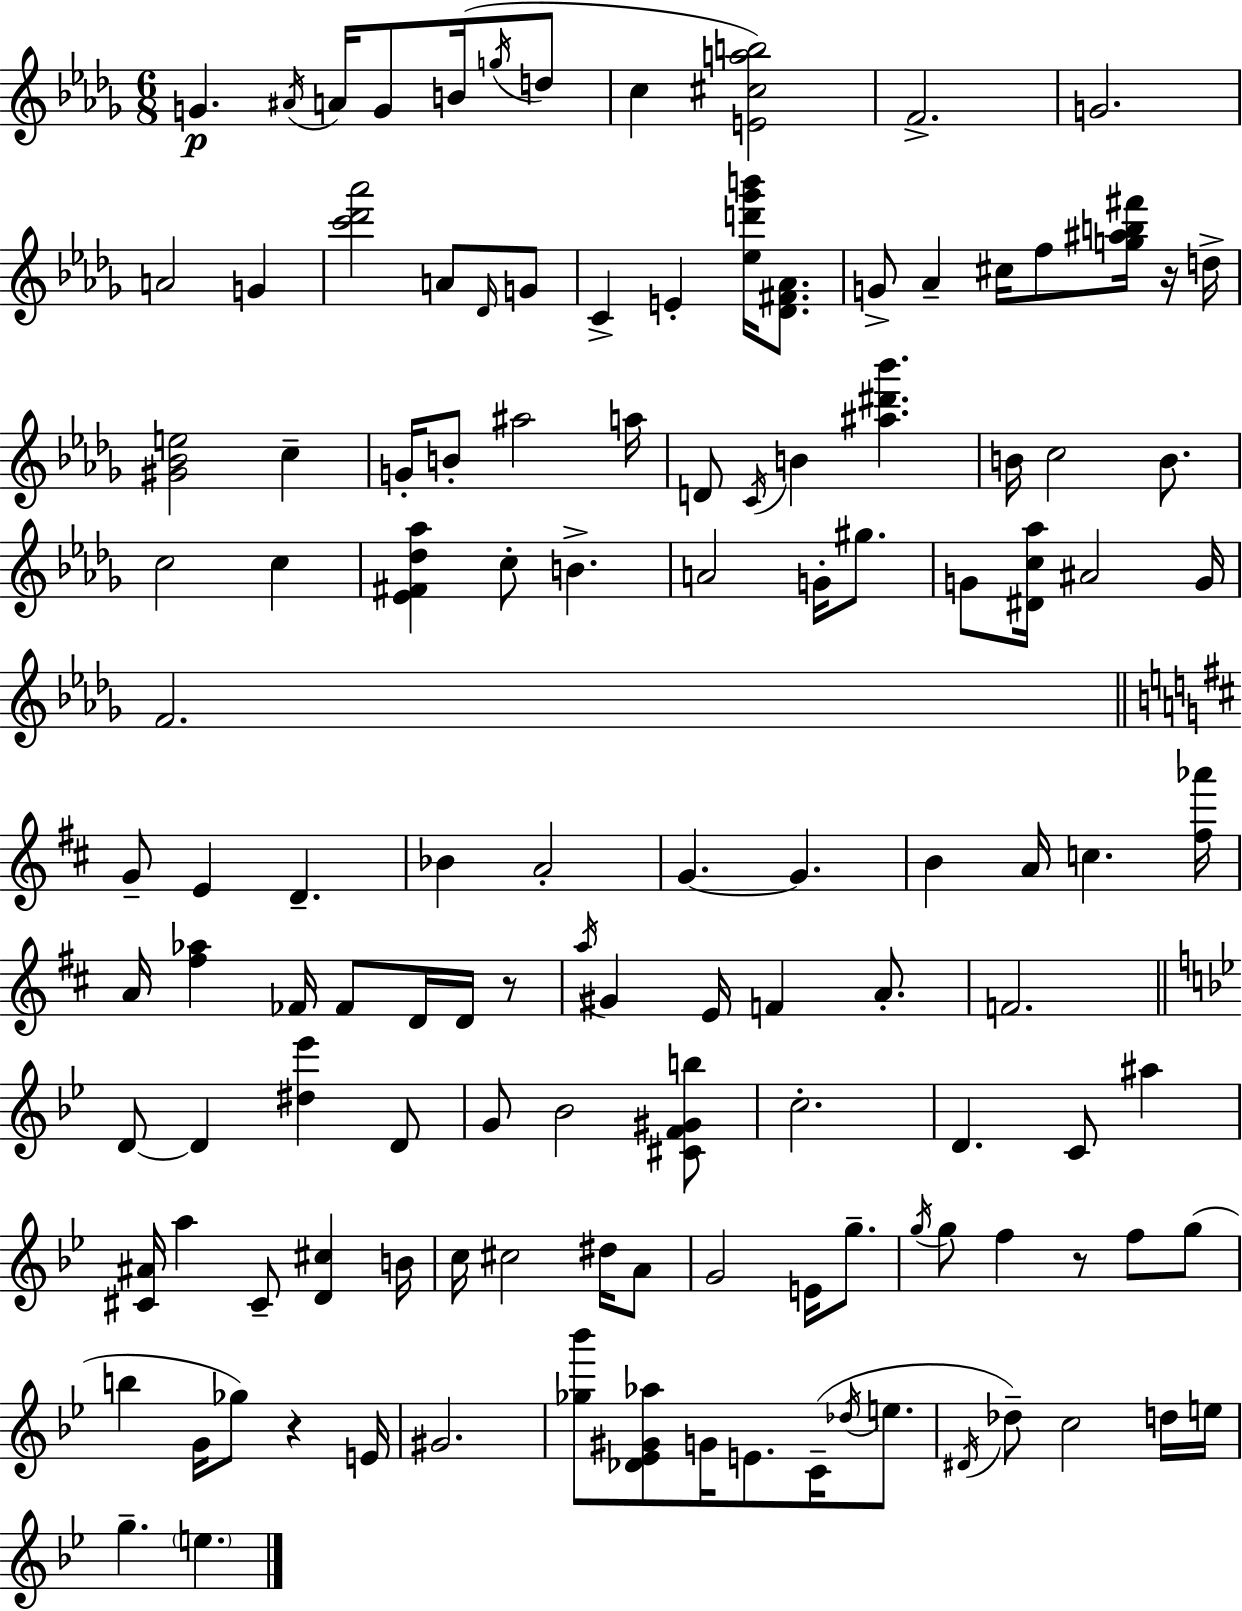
G4/q. {A#4/s} A4/s G4/e B4/s {G5/s} D5/e C5/q [E4,C#5,A5,B5]/h F4/h. G4/h. A4/h G4/q [C6,Db6,Ab6]/h A4/e {Db4/s} G4/e C4/q E4/q [Eb5,D6,Gb6,B6]/s [Db4,F#4,Ab4]/e. G4/e Ab4/q C#5/s F5/e [G5,A#5,B5,F#6]/s R/s D5/s [G#4,Bb4,E5]/h C5/q G4/s B4/e A#5/h A5/s D4/e {C4/s} B4/q [A#5,D#6,Bb6]/q. B4/s C5/h B4/e. C5/h C5/q [Eb4,F#4,Db5,Ab5]/q C5/e B4/q. A4/h G4/s G#5/e. G4/e [D#4,C5,Ab5]/s A#4/h G4/s F4/h. G4/e E4/q D4/q. Bb4/q A4/h G4/q. G4/q. B4/q A4/s C5/q. [F#5,Ab6]/s A4/s [F#5,Ab5]/q Fb4/s Fb4/e D4/s D4/s R/e {A5/s} G#4/q E4/s F4/q A4/e. F4/h. D4/e D4/q [D#5,Eb6]/q D4/e G4/e Bb4/h [C#4,F4,G#4,B5]/e C5/h. D4/q. C4/e A#5/q [C#4,A#4]/s A5/q C#4/e [D4,C#5]/q B4/s C5/s C#5/h D#5/s A4/e G4/h E4/s G5/e. {G5/s} G5/e F5/q R/e F5/e G5/e B5/q G4/s Gb5/e R/q E4/s G#4/h. [Gb5,Bb6]/e [Db4,Eb4,G#4,Ab5]/e G4/s E4/e. C4/s {Db5/s} E5/e. {D#4/s} Db5/e C5/h D5/s E5/s G5/q. E5/q.